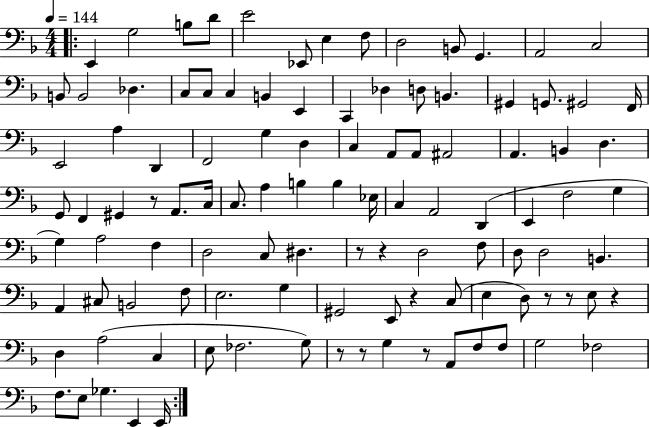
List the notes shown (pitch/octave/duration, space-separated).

E2/q G3/h B3/e D4/e E4/h Eb2/e E3/q F3/e D3/h B2/e G2/q. A2/h C3/h B2/e B2/h Db3/q. C3/e C3/e C3/q B2/q E2/q C2/q Db3/q D3/e B2/q. G#2/q G2/e. G#2/h F2/s E2/h A3/q D2/q F2/h G3/q D3/q C3/q A2/e A2/e A#2/h A2/q. B2/q D3/q. G2/e F2/q G#2/q R/e A2/e. C3/s C3/e. A3/q B3/q B3/q Eb3/s C3/q A2/h D2/q E2/q F3/h G3/q G3/q A3/h F3/q D3/h C3/e D#3/q. R/e R/q D3/h F3/e D3/e D3/h B2/q. A2/q C#3/e B2/h F3/e E3/h. G3/q G#2/h E2/e R/q C3/e E3/q D3/e R/e R/e E3/e R/q D3/q A3/h C3/q E3/e Fb3/h. G3/e R/e R/e G3/q R/e A2/e F3/e F3/e G3/h Fb3/h F3/e. E3/e Gb3/q. E2/q E2/s